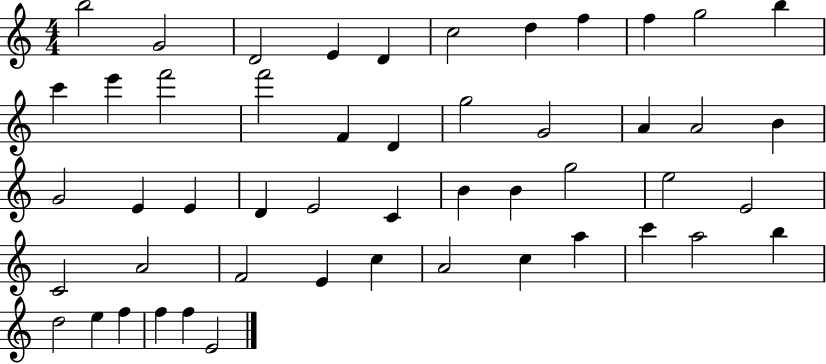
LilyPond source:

{
  \clef treble
  \numericTimeSignature
  \time 4/4
  \key c \major
  b''2 g'2 | d'2 e'4 d'4 | c''2 d''4 f''4 | f''4 g''2 b''4 | \break c'''4 e'''4 f'''2 | f'''2 f'4 d'4 | g''2 g'2 | a'4 a'2 b'4 | \break g'2 e'4 e'4 | d'4 e'2 c'4 | b'4 b'4 g''2 | e''2 e'2 | \break c'2 a'2 | f'2 e'4 c''4 | a'2 c''4 a''4 | c'''4 a''2 b''4 | \break d''2 e''4 f''4 | f''4 f''4 e'2 | \bar "|."
}